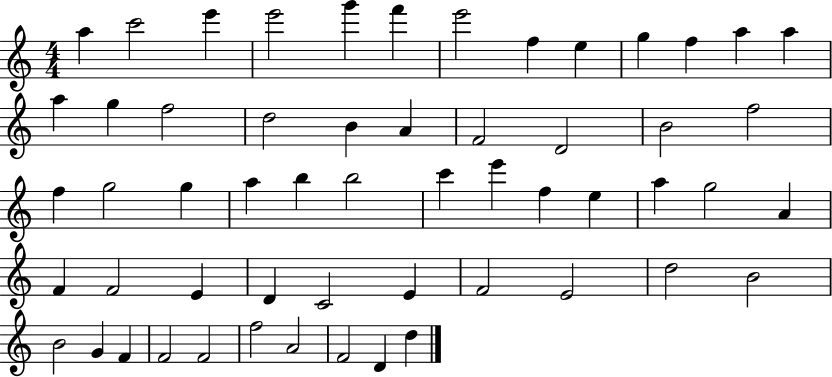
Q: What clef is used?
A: treble